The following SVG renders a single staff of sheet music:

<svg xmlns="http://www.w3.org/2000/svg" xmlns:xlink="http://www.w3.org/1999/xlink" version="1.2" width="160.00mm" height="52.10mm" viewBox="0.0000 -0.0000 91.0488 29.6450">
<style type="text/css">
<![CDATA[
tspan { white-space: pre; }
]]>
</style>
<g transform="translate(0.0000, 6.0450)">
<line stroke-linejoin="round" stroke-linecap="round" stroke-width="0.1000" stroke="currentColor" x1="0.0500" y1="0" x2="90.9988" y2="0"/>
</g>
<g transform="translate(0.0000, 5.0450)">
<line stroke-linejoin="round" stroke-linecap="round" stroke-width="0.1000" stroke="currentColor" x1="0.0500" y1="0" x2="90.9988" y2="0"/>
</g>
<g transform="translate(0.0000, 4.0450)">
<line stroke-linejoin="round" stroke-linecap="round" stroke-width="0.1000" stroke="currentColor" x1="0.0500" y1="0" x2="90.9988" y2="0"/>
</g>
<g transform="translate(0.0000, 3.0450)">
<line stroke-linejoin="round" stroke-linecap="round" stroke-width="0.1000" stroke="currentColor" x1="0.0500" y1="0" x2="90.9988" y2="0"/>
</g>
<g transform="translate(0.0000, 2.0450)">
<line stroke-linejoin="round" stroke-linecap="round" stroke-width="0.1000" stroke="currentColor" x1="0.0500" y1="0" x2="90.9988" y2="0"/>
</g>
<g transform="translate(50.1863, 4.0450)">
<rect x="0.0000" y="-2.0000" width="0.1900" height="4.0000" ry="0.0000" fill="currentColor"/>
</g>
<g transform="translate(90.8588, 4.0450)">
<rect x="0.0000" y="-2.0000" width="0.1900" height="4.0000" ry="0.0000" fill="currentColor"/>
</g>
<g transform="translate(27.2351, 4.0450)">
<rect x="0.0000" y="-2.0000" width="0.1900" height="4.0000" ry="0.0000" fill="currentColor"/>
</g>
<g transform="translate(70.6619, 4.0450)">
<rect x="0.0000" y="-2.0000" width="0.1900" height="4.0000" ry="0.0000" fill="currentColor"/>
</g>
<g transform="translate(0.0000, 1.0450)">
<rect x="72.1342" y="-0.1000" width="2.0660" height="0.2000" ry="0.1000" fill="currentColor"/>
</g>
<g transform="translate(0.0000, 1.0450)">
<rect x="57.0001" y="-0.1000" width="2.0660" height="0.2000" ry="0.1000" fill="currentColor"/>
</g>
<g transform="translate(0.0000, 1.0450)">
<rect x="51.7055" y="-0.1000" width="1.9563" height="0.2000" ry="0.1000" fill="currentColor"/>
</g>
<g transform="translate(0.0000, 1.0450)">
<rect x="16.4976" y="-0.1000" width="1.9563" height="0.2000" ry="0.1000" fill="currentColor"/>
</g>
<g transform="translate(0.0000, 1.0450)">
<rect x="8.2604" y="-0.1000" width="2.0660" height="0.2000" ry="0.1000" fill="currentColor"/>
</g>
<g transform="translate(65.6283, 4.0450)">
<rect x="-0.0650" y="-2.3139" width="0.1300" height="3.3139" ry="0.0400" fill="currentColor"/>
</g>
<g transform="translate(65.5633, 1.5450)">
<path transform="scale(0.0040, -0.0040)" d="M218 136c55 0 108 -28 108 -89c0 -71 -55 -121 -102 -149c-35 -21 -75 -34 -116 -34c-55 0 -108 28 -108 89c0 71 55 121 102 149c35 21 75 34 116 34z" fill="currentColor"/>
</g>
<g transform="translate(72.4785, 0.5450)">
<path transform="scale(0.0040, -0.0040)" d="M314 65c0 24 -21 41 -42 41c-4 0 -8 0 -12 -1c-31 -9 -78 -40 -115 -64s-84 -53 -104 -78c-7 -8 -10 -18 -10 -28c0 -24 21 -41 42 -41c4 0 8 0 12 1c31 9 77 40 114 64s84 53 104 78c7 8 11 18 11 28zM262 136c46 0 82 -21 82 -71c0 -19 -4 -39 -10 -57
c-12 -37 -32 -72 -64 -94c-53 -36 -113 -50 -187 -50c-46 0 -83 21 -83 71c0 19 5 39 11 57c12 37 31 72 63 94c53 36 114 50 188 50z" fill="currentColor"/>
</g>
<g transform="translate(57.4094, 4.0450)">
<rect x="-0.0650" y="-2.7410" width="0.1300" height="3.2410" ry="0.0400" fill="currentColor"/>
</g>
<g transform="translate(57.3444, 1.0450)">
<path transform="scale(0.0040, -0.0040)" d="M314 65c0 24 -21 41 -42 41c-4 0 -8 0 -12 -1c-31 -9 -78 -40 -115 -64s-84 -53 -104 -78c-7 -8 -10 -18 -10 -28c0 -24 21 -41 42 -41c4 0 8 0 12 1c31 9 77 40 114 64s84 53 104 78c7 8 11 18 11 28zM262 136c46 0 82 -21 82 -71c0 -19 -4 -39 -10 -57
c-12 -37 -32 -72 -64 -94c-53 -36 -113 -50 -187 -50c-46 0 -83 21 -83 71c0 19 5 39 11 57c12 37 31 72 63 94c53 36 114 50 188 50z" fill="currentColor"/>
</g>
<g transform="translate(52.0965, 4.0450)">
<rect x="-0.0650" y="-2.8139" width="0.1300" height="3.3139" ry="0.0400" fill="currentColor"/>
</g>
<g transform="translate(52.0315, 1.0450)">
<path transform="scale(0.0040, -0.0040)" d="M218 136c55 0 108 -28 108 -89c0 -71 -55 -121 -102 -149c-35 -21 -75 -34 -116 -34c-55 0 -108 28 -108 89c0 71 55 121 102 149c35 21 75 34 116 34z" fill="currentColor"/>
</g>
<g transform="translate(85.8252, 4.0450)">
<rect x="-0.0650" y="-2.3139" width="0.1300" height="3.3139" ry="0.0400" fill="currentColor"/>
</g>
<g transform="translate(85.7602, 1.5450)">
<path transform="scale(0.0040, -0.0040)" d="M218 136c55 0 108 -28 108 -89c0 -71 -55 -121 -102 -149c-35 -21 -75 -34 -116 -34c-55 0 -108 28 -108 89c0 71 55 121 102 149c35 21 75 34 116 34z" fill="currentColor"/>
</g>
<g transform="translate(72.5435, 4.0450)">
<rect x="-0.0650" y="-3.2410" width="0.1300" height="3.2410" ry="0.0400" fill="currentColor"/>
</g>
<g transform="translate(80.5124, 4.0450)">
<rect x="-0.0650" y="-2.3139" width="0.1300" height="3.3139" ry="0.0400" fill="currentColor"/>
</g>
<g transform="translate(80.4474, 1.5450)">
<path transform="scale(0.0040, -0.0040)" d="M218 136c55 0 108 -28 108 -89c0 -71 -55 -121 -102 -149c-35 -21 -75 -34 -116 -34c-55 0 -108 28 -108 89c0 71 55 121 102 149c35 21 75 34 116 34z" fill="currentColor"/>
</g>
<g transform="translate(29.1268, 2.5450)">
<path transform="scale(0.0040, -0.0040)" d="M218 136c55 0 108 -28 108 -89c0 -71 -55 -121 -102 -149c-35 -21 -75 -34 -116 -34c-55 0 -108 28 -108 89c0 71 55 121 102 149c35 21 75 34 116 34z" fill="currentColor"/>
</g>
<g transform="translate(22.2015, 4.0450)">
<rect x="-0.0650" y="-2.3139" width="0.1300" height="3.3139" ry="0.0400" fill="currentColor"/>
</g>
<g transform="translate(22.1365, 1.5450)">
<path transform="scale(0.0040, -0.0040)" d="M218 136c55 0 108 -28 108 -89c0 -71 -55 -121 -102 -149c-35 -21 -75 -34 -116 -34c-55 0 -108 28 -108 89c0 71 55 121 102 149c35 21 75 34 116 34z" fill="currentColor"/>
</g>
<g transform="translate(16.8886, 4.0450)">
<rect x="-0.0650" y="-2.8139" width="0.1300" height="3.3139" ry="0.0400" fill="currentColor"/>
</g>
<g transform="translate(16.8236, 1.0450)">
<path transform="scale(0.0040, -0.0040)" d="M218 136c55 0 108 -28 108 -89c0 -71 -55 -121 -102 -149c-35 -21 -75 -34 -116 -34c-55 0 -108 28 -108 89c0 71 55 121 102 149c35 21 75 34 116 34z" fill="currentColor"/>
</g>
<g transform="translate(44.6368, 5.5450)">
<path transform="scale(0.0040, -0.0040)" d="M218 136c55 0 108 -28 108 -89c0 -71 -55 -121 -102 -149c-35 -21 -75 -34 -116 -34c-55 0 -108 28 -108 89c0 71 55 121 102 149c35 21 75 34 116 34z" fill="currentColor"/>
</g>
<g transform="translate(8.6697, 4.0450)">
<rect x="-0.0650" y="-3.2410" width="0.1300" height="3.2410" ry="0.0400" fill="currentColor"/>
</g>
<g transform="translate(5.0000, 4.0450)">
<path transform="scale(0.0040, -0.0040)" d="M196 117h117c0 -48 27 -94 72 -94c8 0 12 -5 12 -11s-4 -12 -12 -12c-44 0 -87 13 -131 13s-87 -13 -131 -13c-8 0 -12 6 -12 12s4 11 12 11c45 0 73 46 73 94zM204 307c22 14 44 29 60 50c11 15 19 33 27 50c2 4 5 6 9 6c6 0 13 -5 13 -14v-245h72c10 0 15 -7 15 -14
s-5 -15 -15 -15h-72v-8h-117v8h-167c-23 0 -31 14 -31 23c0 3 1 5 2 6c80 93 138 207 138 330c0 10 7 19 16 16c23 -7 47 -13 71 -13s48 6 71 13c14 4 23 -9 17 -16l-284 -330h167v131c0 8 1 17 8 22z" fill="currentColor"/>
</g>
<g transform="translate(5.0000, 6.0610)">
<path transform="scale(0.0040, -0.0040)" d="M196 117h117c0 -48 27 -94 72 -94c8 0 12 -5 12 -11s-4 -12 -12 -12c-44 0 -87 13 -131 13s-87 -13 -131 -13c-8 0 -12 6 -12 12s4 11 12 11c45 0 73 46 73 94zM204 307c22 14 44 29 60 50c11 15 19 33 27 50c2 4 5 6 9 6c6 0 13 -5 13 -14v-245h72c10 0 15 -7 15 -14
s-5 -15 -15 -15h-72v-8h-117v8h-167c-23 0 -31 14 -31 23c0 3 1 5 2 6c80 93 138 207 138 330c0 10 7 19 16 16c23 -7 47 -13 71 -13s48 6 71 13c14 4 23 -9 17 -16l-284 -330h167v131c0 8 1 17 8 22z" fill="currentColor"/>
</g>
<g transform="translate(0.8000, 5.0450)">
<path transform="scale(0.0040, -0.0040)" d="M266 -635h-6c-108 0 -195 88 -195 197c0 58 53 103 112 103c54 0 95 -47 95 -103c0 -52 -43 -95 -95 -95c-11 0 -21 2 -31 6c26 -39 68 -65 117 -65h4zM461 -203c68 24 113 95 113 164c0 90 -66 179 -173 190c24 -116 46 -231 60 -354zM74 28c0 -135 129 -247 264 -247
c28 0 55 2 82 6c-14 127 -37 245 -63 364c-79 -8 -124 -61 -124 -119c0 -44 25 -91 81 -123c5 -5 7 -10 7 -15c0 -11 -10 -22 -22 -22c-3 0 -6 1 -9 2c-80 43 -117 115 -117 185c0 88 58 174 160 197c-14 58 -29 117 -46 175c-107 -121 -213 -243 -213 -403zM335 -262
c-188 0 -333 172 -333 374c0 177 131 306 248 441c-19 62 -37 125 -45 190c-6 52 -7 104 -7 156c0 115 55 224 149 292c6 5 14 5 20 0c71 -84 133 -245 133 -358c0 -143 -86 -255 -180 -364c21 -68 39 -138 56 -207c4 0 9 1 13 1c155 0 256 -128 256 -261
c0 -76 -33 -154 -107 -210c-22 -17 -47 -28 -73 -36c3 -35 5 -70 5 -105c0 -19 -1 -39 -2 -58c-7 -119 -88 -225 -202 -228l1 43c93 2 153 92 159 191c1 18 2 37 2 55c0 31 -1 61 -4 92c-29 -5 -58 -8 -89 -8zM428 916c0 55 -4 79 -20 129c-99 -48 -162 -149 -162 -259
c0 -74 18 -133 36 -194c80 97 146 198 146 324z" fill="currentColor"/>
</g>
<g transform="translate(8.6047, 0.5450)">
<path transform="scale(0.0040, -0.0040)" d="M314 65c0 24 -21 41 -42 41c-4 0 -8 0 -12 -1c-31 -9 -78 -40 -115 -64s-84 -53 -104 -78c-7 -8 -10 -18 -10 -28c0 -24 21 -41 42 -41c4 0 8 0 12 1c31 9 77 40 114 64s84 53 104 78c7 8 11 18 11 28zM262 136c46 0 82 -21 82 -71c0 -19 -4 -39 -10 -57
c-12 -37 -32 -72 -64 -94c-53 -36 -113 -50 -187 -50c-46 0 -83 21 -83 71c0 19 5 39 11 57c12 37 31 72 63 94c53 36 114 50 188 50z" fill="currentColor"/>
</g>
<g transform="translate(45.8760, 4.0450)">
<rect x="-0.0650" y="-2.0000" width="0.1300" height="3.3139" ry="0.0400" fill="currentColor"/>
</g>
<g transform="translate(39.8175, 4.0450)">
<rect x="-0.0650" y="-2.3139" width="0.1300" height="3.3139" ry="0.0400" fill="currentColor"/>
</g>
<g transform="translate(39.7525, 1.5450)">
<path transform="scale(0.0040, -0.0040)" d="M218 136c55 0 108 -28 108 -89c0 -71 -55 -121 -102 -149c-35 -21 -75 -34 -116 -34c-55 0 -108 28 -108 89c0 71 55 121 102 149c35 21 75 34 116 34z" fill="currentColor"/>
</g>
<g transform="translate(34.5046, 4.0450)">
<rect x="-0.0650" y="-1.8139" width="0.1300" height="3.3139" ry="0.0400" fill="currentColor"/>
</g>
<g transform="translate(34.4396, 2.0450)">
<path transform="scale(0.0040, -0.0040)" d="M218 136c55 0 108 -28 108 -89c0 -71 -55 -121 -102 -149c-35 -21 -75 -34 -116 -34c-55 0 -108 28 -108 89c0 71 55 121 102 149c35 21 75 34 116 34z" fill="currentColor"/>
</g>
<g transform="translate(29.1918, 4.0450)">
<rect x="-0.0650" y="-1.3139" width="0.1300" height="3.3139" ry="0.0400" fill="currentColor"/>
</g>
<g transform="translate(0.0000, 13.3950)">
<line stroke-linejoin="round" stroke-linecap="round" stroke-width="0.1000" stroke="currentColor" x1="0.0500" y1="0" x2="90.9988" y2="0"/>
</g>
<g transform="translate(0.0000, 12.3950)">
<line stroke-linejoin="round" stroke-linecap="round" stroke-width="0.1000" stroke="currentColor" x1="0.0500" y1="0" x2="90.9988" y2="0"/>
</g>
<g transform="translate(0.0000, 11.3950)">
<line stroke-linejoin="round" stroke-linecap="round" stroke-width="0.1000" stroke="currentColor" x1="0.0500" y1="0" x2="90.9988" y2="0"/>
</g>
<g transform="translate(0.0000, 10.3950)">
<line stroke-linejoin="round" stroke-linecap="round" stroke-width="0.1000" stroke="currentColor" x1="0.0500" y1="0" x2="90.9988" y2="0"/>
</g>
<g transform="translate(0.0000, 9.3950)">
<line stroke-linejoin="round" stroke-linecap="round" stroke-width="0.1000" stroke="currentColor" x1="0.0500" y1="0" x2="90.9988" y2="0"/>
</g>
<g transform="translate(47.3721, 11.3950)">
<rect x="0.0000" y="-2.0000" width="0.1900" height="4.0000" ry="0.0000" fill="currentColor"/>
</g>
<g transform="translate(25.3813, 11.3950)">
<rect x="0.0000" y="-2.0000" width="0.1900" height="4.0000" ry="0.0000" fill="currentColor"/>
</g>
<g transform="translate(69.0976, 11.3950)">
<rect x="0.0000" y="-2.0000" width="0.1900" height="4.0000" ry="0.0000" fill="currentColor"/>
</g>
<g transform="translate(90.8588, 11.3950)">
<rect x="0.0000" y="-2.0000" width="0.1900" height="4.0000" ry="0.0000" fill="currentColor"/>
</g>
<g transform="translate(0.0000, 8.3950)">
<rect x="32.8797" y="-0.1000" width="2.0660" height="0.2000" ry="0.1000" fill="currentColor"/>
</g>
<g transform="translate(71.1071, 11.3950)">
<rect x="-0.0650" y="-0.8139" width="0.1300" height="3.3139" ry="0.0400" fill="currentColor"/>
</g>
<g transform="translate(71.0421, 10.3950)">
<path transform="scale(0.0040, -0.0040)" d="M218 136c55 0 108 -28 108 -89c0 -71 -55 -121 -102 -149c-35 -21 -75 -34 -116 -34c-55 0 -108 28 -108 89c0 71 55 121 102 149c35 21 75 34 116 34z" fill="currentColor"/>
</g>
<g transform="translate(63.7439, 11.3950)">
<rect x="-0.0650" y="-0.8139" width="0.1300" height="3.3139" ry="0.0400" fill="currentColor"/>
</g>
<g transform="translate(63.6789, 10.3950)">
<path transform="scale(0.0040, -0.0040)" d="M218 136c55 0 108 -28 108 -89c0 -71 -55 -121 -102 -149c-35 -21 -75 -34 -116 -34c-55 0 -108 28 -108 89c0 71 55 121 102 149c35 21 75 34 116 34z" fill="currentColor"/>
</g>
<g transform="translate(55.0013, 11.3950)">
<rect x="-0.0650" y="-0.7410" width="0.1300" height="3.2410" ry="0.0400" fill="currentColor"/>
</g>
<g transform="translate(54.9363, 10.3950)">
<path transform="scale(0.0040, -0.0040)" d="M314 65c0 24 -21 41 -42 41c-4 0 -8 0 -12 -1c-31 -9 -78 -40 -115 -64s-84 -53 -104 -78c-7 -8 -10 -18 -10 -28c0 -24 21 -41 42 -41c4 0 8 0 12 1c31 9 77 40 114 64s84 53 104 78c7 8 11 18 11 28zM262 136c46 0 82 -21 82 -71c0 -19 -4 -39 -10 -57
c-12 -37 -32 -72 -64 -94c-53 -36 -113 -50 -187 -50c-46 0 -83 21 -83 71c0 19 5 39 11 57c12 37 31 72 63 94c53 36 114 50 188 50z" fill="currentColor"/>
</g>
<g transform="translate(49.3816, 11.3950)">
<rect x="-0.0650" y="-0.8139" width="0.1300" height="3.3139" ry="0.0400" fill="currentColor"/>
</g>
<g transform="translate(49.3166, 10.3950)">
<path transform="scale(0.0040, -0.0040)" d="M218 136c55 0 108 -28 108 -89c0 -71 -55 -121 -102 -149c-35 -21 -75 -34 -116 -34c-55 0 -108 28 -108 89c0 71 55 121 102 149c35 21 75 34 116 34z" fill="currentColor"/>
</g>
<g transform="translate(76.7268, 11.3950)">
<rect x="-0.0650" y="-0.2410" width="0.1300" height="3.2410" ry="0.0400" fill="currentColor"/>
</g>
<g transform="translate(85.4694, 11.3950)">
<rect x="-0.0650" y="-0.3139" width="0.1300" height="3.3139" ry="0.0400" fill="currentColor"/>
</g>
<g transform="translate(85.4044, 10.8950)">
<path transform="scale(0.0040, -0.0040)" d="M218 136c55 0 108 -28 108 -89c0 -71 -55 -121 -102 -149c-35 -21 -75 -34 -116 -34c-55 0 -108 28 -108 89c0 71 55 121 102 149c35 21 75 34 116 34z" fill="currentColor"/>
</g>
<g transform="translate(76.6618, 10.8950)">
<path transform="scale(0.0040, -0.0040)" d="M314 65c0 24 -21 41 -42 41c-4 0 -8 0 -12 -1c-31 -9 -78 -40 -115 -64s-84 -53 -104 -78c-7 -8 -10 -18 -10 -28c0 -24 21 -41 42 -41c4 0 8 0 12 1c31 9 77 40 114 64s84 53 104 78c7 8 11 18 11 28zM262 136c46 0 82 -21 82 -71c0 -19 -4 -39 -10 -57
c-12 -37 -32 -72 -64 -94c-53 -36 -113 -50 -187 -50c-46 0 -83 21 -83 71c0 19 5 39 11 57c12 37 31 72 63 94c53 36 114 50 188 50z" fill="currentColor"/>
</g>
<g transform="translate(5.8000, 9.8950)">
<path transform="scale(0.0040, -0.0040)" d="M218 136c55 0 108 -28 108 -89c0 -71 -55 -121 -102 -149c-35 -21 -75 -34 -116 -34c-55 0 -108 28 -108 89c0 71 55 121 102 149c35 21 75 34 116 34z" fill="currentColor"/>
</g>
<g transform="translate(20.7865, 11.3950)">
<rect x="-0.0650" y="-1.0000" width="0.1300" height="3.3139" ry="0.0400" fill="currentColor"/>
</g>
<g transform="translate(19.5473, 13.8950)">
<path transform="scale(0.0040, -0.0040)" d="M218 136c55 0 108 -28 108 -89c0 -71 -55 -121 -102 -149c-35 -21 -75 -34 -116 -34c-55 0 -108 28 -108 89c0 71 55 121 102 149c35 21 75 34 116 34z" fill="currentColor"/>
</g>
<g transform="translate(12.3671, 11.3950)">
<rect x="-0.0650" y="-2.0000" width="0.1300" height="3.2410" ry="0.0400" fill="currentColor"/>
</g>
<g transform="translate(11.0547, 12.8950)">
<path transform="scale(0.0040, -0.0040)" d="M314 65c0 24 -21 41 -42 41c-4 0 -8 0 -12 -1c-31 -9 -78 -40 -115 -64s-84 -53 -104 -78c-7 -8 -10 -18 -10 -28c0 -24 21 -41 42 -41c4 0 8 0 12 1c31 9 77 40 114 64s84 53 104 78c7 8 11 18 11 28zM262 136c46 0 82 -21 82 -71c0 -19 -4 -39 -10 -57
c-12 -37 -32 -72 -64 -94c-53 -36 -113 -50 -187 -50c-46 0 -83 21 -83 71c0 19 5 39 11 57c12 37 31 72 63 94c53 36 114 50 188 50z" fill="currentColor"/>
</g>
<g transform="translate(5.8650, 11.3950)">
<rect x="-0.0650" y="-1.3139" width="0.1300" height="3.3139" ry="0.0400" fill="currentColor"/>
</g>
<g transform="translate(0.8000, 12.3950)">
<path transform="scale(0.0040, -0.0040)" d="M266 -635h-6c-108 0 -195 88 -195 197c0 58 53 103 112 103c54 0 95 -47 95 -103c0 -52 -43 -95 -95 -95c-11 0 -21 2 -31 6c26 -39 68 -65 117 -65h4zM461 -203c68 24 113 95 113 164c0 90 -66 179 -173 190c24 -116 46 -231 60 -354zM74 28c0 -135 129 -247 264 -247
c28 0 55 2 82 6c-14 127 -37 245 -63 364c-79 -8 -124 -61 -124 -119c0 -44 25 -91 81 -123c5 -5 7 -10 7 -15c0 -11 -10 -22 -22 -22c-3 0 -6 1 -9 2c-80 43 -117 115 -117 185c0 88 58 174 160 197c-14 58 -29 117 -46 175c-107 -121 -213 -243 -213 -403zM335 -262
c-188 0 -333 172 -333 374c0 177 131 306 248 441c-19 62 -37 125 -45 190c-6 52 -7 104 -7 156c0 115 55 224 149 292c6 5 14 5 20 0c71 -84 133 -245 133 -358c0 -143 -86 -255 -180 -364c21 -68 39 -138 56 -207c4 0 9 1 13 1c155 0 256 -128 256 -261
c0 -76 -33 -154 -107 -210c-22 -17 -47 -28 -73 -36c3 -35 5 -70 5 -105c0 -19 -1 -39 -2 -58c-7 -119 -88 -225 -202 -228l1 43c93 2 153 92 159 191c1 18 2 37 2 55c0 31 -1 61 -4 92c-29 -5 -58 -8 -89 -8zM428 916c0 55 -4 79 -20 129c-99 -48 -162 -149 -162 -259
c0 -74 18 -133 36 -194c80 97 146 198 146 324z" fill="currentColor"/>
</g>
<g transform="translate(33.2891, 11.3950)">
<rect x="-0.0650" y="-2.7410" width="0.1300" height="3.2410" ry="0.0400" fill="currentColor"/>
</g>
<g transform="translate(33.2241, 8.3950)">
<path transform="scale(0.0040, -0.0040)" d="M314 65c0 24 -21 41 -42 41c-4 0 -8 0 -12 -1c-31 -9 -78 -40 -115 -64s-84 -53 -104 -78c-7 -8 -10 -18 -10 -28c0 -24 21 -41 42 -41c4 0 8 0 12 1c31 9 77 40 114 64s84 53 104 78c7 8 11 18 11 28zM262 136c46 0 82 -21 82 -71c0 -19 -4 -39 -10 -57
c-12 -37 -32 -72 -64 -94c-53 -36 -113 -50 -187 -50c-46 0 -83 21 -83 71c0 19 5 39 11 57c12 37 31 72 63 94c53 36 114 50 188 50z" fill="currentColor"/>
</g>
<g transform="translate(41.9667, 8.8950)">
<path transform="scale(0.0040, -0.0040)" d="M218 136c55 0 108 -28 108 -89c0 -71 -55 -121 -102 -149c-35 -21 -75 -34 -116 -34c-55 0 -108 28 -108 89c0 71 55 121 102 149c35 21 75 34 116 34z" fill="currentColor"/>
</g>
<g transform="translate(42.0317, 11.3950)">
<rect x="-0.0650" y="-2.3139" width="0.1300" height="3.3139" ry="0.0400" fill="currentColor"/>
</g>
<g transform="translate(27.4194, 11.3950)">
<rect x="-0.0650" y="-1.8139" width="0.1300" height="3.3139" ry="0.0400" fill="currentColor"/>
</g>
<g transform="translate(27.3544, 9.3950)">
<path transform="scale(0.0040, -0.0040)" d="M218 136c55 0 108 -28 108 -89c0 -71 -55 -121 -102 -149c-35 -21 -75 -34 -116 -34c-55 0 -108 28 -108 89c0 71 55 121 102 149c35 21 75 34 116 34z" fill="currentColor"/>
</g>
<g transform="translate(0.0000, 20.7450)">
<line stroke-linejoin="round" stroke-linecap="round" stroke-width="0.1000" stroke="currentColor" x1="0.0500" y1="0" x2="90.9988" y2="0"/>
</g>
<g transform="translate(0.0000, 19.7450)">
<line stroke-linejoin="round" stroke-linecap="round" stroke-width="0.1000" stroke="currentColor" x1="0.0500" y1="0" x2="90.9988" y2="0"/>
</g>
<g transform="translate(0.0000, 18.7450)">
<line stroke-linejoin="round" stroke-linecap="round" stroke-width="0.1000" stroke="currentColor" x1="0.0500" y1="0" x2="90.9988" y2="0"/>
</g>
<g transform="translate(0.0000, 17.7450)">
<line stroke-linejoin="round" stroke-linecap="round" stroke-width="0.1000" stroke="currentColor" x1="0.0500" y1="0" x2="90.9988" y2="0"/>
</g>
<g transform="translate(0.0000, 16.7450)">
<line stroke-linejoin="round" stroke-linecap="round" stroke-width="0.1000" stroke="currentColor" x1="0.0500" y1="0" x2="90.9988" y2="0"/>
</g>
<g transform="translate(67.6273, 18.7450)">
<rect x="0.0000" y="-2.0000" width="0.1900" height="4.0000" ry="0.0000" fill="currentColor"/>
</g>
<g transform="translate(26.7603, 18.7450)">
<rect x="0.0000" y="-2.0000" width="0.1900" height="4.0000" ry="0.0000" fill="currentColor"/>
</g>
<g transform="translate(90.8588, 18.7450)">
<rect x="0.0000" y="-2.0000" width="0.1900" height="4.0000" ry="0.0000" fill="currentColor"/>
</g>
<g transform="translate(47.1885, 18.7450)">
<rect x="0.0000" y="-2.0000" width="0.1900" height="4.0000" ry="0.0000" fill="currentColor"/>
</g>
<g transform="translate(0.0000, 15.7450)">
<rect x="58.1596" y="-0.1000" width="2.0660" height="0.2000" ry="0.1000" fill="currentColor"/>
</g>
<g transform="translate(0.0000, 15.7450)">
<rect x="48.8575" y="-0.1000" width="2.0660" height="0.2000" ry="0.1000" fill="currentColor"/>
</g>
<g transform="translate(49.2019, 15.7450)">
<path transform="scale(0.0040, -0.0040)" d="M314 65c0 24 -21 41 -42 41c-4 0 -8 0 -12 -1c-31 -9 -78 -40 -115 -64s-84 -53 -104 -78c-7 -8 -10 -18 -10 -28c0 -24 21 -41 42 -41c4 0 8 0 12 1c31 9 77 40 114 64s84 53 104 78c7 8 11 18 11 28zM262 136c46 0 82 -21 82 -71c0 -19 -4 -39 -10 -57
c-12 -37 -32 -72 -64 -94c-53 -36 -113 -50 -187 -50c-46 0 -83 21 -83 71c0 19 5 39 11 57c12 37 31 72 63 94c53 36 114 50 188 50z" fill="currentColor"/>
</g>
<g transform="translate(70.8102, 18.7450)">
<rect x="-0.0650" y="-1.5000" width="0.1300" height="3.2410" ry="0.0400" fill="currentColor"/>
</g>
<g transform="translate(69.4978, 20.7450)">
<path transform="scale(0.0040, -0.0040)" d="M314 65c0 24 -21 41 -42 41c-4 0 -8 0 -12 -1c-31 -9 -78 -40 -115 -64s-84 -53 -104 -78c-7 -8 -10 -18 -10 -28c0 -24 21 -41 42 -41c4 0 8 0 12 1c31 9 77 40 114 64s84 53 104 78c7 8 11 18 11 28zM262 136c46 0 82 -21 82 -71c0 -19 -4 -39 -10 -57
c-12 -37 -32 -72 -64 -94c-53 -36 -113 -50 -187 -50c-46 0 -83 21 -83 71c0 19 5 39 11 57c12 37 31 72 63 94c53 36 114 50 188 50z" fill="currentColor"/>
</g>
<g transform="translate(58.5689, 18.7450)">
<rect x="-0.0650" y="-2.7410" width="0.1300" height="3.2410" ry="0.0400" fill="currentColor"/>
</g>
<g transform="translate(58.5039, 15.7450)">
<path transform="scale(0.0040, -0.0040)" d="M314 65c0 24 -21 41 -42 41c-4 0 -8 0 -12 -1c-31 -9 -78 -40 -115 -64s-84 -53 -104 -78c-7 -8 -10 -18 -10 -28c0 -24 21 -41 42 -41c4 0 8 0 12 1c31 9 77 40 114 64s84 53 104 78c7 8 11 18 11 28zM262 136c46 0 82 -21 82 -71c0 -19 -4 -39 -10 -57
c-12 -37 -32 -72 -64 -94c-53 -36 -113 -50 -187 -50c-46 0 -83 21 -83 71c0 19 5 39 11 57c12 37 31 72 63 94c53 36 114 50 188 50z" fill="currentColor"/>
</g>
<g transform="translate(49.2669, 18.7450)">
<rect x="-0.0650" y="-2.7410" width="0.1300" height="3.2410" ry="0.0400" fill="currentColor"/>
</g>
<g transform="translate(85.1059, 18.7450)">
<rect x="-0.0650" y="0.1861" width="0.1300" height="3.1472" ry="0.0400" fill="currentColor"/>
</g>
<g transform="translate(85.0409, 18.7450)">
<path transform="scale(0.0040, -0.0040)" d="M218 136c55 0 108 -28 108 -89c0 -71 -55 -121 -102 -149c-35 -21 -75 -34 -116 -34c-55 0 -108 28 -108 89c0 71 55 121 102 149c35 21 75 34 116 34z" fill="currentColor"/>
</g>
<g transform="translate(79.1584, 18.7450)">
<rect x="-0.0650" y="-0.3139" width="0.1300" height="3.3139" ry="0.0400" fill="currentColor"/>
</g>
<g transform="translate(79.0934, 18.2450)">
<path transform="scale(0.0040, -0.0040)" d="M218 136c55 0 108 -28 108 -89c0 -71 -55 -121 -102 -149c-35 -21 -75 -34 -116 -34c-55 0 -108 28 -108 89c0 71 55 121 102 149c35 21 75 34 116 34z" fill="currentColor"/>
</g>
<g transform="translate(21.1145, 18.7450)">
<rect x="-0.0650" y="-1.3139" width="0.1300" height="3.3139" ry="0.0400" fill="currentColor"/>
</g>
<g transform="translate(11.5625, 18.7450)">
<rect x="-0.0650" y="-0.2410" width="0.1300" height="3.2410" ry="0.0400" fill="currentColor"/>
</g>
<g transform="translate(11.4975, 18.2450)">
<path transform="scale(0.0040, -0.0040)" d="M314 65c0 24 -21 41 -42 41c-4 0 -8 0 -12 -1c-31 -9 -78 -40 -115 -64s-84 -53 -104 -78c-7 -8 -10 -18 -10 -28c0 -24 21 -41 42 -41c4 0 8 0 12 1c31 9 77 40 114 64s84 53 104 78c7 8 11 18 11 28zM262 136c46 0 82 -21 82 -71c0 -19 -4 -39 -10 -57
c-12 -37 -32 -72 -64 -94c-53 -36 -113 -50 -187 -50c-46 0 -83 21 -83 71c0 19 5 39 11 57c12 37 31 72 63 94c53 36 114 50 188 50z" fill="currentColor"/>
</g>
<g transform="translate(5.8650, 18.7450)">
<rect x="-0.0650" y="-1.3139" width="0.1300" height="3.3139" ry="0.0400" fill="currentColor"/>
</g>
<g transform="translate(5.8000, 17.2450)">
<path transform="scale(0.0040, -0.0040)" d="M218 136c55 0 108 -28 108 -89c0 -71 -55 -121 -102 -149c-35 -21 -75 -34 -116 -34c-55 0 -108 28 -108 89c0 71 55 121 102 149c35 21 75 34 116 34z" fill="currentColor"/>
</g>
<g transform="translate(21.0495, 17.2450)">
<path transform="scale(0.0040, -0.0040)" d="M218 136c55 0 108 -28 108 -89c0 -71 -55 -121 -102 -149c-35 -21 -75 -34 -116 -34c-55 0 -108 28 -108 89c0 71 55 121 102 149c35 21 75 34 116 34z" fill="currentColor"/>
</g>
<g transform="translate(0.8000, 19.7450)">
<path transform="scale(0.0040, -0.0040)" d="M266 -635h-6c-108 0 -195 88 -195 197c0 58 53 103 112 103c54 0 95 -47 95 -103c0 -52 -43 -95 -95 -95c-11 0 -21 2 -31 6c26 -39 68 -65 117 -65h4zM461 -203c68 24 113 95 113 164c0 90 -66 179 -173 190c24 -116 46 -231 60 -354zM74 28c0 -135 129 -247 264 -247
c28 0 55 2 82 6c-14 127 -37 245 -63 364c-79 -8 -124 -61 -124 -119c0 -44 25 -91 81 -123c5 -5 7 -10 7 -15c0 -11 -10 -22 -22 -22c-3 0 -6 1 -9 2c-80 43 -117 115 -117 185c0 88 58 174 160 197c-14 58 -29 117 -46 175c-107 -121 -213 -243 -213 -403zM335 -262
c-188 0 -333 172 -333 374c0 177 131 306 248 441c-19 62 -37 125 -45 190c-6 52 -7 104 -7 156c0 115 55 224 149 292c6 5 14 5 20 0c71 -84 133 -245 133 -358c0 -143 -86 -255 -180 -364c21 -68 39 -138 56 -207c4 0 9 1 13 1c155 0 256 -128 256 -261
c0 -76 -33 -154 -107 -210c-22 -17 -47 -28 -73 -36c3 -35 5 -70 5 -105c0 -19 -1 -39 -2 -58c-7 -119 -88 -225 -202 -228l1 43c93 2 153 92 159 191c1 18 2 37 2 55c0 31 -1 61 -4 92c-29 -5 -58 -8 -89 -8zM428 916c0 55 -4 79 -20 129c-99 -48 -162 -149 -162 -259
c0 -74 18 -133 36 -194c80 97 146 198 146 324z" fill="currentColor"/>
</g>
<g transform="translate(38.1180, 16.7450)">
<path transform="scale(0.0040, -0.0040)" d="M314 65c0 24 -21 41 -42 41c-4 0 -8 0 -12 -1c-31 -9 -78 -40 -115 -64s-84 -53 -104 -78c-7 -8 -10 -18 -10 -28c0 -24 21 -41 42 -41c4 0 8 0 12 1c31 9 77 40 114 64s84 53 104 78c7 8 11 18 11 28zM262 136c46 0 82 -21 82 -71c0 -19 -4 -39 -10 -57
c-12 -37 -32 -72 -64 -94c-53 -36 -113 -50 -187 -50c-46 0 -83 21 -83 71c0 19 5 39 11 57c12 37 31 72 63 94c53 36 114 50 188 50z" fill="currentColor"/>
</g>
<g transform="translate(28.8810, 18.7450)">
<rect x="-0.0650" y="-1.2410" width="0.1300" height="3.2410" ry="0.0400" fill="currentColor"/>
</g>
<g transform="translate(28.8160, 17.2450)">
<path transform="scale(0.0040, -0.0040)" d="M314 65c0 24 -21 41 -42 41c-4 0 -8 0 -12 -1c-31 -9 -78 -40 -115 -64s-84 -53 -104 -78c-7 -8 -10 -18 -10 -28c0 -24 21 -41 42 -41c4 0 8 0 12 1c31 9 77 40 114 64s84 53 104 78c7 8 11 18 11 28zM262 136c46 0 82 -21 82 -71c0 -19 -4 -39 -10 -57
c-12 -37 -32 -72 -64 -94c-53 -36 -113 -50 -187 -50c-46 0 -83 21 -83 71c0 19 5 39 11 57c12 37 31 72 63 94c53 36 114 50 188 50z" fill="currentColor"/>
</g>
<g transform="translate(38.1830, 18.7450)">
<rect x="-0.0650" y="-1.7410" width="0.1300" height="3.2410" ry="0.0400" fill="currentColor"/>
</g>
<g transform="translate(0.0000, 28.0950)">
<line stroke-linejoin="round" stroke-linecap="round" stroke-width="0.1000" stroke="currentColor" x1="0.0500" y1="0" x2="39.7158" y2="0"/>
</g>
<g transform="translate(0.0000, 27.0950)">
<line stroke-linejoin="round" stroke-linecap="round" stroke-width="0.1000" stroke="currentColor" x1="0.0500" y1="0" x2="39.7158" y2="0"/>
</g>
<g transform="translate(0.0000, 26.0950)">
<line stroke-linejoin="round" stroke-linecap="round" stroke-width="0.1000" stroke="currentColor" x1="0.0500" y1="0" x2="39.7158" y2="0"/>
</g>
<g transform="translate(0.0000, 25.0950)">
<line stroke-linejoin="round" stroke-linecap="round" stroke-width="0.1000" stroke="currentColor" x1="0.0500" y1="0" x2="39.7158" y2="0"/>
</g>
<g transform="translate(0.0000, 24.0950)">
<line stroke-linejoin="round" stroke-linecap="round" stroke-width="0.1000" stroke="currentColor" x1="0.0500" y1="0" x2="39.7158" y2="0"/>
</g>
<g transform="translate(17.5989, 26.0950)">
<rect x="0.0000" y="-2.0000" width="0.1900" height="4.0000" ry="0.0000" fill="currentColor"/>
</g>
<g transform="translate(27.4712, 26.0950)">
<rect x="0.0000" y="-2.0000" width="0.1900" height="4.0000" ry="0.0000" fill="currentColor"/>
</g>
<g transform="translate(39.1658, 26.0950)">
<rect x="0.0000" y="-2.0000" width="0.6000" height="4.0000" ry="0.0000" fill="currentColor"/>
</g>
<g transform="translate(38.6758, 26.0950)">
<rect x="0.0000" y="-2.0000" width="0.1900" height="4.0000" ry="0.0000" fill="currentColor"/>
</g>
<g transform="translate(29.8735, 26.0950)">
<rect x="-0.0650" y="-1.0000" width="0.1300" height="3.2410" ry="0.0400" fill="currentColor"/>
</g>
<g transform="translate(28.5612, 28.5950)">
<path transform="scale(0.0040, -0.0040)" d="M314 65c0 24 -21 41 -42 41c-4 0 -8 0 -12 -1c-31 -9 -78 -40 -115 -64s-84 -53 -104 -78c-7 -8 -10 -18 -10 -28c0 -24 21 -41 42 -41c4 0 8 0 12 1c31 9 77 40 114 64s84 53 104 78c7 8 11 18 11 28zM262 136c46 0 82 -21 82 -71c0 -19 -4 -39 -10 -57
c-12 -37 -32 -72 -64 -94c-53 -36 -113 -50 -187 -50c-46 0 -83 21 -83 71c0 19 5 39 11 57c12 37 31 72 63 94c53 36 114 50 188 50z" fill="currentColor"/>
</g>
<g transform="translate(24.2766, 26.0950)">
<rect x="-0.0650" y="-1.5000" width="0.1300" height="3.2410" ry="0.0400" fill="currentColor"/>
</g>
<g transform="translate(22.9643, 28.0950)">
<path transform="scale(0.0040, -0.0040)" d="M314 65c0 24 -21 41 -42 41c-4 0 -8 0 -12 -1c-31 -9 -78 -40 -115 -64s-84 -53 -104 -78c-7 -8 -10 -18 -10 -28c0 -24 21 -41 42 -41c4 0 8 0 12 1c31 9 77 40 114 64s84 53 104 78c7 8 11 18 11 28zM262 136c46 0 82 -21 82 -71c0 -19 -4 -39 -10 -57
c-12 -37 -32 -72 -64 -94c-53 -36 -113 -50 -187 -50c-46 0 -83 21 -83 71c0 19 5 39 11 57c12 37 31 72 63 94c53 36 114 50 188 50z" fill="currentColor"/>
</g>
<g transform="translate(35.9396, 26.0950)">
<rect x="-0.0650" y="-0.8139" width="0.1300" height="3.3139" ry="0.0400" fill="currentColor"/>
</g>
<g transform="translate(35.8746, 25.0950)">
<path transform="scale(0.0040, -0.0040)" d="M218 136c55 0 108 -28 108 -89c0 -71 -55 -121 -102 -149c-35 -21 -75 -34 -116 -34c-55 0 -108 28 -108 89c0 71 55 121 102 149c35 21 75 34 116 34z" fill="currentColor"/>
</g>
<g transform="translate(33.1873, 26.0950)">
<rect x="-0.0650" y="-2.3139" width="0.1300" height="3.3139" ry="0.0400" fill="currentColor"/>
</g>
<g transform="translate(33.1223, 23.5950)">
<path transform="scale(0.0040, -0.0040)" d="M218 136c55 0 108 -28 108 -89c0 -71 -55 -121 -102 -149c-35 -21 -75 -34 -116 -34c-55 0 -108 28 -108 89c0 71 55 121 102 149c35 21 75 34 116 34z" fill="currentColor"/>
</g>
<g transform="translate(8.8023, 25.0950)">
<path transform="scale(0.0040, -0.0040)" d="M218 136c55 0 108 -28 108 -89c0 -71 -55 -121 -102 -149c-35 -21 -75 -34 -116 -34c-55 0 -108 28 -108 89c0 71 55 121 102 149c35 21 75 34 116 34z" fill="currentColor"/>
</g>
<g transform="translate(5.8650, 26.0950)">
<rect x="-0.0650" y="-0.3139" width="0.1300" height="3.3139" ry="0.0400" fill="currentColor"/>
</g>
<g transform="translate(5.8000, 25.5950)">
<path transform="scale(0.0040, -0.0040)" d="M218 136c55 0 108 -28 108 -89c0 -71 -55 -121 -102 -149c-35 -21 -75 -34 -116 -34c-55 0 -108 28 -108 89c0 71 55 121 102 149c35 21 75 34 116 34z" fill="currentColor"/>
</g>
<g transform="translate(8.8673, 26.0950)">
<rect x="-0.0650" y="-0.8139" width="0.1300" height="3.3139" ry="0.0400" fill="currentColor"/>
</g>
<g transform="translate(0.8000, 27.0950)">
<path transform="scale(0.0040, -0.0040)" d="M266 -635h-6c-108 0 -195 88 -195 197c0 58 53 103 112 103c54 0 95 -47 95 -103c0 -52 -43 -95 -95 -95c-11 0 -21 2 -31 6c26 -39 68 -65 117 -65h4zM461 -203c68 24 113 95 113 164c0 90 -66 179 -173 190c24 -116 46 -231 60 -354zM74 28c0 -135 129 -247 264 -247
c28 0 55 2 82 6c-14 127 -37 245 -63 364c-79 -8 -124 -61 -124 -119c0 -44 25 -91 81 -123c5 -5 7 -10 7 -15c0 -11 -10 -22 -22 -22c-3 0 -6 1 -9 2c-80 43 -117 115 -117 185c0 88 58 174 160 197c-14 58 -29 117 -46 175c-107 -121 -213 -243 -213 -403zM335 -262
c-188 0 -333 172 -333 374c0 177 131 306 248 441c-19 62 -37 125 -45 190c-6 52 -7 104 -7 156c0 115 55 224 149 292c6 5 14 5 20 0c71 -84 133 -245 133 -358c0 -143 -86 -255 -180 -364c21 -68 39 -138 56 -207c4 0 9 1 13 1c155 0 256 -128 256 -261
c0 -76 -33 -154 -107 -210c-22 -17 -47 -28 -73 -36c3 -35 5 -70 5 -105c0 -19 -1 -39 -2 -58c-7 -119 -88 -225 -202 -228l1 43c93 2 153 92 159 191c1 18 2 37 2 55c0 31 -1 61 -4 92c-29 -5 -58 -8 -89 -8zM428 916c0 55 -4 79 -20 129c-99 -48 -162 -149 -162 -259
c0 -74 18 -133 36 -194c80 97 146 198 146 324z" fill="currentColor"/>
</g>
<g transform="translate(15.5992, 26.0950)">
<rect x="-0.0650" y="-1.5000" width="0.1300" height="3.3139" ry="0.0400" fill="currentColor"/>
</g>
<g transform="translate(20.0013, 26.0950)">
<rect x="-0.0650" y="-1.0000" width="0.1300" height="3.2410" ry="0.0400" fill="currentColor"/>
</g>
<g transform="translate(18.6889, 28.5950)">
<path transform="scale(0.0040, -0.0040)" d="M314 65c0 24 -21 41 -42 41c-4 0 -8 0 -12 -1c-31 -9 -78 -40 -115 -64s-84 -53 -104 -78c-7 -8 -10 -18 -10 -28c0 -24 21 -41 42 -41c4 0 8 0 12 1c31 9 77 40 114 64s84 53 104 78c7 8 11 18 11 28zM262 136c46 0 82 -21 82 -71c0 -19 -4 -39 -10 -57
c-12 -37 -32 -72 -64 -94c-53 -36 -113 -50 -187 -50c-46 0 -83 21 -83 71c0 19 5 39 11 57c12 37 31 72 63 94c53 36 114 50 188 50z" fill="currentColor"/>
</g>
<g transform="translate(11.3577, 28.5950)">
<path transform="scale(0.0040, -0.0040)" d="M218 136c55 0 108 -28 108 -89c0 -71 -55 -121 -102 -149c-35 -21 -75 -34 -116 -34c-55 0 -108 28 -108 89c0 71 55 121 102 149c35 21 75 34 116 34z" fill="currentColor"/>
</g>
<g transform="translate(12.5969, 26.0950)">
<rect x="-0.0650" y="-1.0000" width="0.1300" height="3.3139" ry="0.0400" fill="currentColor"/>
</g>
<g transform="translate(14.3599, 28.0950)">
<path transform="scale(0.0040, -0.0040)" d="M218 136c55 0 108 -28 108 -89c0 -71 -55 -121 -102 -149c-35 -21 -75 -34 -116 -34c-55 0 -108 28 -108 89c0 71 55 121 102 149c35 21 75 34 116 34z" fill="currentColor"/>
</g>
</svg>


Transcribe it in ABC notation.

X:1
T:
M:4/4
L:1/8
K:C
b4 a2 g2 | e2 f2 g2 F2 | a2 a4 g2 | b4 g2 g2 |
e2 F4 D2 | f2 a4 g2 | d2 d4 d2 | d2 c4 c2 |
e2 c4 e2 | e4 f4 | a4 a4 | E4 c2 B2 |
c2 d2 D2 E2 | D4 E4 | D4 g2 d2 |]